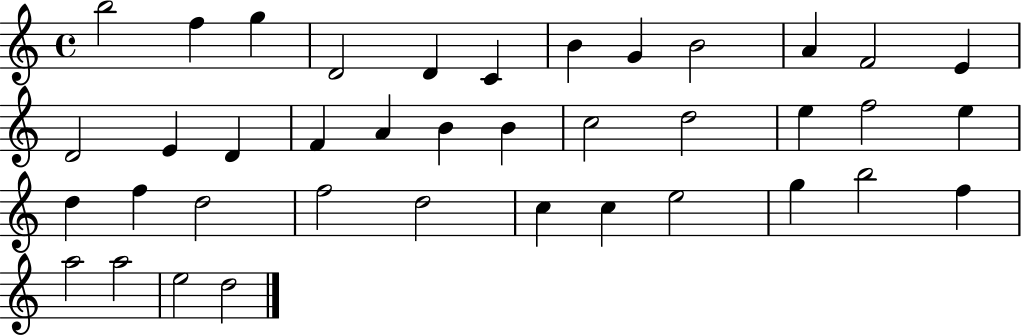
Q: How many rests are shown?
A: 0